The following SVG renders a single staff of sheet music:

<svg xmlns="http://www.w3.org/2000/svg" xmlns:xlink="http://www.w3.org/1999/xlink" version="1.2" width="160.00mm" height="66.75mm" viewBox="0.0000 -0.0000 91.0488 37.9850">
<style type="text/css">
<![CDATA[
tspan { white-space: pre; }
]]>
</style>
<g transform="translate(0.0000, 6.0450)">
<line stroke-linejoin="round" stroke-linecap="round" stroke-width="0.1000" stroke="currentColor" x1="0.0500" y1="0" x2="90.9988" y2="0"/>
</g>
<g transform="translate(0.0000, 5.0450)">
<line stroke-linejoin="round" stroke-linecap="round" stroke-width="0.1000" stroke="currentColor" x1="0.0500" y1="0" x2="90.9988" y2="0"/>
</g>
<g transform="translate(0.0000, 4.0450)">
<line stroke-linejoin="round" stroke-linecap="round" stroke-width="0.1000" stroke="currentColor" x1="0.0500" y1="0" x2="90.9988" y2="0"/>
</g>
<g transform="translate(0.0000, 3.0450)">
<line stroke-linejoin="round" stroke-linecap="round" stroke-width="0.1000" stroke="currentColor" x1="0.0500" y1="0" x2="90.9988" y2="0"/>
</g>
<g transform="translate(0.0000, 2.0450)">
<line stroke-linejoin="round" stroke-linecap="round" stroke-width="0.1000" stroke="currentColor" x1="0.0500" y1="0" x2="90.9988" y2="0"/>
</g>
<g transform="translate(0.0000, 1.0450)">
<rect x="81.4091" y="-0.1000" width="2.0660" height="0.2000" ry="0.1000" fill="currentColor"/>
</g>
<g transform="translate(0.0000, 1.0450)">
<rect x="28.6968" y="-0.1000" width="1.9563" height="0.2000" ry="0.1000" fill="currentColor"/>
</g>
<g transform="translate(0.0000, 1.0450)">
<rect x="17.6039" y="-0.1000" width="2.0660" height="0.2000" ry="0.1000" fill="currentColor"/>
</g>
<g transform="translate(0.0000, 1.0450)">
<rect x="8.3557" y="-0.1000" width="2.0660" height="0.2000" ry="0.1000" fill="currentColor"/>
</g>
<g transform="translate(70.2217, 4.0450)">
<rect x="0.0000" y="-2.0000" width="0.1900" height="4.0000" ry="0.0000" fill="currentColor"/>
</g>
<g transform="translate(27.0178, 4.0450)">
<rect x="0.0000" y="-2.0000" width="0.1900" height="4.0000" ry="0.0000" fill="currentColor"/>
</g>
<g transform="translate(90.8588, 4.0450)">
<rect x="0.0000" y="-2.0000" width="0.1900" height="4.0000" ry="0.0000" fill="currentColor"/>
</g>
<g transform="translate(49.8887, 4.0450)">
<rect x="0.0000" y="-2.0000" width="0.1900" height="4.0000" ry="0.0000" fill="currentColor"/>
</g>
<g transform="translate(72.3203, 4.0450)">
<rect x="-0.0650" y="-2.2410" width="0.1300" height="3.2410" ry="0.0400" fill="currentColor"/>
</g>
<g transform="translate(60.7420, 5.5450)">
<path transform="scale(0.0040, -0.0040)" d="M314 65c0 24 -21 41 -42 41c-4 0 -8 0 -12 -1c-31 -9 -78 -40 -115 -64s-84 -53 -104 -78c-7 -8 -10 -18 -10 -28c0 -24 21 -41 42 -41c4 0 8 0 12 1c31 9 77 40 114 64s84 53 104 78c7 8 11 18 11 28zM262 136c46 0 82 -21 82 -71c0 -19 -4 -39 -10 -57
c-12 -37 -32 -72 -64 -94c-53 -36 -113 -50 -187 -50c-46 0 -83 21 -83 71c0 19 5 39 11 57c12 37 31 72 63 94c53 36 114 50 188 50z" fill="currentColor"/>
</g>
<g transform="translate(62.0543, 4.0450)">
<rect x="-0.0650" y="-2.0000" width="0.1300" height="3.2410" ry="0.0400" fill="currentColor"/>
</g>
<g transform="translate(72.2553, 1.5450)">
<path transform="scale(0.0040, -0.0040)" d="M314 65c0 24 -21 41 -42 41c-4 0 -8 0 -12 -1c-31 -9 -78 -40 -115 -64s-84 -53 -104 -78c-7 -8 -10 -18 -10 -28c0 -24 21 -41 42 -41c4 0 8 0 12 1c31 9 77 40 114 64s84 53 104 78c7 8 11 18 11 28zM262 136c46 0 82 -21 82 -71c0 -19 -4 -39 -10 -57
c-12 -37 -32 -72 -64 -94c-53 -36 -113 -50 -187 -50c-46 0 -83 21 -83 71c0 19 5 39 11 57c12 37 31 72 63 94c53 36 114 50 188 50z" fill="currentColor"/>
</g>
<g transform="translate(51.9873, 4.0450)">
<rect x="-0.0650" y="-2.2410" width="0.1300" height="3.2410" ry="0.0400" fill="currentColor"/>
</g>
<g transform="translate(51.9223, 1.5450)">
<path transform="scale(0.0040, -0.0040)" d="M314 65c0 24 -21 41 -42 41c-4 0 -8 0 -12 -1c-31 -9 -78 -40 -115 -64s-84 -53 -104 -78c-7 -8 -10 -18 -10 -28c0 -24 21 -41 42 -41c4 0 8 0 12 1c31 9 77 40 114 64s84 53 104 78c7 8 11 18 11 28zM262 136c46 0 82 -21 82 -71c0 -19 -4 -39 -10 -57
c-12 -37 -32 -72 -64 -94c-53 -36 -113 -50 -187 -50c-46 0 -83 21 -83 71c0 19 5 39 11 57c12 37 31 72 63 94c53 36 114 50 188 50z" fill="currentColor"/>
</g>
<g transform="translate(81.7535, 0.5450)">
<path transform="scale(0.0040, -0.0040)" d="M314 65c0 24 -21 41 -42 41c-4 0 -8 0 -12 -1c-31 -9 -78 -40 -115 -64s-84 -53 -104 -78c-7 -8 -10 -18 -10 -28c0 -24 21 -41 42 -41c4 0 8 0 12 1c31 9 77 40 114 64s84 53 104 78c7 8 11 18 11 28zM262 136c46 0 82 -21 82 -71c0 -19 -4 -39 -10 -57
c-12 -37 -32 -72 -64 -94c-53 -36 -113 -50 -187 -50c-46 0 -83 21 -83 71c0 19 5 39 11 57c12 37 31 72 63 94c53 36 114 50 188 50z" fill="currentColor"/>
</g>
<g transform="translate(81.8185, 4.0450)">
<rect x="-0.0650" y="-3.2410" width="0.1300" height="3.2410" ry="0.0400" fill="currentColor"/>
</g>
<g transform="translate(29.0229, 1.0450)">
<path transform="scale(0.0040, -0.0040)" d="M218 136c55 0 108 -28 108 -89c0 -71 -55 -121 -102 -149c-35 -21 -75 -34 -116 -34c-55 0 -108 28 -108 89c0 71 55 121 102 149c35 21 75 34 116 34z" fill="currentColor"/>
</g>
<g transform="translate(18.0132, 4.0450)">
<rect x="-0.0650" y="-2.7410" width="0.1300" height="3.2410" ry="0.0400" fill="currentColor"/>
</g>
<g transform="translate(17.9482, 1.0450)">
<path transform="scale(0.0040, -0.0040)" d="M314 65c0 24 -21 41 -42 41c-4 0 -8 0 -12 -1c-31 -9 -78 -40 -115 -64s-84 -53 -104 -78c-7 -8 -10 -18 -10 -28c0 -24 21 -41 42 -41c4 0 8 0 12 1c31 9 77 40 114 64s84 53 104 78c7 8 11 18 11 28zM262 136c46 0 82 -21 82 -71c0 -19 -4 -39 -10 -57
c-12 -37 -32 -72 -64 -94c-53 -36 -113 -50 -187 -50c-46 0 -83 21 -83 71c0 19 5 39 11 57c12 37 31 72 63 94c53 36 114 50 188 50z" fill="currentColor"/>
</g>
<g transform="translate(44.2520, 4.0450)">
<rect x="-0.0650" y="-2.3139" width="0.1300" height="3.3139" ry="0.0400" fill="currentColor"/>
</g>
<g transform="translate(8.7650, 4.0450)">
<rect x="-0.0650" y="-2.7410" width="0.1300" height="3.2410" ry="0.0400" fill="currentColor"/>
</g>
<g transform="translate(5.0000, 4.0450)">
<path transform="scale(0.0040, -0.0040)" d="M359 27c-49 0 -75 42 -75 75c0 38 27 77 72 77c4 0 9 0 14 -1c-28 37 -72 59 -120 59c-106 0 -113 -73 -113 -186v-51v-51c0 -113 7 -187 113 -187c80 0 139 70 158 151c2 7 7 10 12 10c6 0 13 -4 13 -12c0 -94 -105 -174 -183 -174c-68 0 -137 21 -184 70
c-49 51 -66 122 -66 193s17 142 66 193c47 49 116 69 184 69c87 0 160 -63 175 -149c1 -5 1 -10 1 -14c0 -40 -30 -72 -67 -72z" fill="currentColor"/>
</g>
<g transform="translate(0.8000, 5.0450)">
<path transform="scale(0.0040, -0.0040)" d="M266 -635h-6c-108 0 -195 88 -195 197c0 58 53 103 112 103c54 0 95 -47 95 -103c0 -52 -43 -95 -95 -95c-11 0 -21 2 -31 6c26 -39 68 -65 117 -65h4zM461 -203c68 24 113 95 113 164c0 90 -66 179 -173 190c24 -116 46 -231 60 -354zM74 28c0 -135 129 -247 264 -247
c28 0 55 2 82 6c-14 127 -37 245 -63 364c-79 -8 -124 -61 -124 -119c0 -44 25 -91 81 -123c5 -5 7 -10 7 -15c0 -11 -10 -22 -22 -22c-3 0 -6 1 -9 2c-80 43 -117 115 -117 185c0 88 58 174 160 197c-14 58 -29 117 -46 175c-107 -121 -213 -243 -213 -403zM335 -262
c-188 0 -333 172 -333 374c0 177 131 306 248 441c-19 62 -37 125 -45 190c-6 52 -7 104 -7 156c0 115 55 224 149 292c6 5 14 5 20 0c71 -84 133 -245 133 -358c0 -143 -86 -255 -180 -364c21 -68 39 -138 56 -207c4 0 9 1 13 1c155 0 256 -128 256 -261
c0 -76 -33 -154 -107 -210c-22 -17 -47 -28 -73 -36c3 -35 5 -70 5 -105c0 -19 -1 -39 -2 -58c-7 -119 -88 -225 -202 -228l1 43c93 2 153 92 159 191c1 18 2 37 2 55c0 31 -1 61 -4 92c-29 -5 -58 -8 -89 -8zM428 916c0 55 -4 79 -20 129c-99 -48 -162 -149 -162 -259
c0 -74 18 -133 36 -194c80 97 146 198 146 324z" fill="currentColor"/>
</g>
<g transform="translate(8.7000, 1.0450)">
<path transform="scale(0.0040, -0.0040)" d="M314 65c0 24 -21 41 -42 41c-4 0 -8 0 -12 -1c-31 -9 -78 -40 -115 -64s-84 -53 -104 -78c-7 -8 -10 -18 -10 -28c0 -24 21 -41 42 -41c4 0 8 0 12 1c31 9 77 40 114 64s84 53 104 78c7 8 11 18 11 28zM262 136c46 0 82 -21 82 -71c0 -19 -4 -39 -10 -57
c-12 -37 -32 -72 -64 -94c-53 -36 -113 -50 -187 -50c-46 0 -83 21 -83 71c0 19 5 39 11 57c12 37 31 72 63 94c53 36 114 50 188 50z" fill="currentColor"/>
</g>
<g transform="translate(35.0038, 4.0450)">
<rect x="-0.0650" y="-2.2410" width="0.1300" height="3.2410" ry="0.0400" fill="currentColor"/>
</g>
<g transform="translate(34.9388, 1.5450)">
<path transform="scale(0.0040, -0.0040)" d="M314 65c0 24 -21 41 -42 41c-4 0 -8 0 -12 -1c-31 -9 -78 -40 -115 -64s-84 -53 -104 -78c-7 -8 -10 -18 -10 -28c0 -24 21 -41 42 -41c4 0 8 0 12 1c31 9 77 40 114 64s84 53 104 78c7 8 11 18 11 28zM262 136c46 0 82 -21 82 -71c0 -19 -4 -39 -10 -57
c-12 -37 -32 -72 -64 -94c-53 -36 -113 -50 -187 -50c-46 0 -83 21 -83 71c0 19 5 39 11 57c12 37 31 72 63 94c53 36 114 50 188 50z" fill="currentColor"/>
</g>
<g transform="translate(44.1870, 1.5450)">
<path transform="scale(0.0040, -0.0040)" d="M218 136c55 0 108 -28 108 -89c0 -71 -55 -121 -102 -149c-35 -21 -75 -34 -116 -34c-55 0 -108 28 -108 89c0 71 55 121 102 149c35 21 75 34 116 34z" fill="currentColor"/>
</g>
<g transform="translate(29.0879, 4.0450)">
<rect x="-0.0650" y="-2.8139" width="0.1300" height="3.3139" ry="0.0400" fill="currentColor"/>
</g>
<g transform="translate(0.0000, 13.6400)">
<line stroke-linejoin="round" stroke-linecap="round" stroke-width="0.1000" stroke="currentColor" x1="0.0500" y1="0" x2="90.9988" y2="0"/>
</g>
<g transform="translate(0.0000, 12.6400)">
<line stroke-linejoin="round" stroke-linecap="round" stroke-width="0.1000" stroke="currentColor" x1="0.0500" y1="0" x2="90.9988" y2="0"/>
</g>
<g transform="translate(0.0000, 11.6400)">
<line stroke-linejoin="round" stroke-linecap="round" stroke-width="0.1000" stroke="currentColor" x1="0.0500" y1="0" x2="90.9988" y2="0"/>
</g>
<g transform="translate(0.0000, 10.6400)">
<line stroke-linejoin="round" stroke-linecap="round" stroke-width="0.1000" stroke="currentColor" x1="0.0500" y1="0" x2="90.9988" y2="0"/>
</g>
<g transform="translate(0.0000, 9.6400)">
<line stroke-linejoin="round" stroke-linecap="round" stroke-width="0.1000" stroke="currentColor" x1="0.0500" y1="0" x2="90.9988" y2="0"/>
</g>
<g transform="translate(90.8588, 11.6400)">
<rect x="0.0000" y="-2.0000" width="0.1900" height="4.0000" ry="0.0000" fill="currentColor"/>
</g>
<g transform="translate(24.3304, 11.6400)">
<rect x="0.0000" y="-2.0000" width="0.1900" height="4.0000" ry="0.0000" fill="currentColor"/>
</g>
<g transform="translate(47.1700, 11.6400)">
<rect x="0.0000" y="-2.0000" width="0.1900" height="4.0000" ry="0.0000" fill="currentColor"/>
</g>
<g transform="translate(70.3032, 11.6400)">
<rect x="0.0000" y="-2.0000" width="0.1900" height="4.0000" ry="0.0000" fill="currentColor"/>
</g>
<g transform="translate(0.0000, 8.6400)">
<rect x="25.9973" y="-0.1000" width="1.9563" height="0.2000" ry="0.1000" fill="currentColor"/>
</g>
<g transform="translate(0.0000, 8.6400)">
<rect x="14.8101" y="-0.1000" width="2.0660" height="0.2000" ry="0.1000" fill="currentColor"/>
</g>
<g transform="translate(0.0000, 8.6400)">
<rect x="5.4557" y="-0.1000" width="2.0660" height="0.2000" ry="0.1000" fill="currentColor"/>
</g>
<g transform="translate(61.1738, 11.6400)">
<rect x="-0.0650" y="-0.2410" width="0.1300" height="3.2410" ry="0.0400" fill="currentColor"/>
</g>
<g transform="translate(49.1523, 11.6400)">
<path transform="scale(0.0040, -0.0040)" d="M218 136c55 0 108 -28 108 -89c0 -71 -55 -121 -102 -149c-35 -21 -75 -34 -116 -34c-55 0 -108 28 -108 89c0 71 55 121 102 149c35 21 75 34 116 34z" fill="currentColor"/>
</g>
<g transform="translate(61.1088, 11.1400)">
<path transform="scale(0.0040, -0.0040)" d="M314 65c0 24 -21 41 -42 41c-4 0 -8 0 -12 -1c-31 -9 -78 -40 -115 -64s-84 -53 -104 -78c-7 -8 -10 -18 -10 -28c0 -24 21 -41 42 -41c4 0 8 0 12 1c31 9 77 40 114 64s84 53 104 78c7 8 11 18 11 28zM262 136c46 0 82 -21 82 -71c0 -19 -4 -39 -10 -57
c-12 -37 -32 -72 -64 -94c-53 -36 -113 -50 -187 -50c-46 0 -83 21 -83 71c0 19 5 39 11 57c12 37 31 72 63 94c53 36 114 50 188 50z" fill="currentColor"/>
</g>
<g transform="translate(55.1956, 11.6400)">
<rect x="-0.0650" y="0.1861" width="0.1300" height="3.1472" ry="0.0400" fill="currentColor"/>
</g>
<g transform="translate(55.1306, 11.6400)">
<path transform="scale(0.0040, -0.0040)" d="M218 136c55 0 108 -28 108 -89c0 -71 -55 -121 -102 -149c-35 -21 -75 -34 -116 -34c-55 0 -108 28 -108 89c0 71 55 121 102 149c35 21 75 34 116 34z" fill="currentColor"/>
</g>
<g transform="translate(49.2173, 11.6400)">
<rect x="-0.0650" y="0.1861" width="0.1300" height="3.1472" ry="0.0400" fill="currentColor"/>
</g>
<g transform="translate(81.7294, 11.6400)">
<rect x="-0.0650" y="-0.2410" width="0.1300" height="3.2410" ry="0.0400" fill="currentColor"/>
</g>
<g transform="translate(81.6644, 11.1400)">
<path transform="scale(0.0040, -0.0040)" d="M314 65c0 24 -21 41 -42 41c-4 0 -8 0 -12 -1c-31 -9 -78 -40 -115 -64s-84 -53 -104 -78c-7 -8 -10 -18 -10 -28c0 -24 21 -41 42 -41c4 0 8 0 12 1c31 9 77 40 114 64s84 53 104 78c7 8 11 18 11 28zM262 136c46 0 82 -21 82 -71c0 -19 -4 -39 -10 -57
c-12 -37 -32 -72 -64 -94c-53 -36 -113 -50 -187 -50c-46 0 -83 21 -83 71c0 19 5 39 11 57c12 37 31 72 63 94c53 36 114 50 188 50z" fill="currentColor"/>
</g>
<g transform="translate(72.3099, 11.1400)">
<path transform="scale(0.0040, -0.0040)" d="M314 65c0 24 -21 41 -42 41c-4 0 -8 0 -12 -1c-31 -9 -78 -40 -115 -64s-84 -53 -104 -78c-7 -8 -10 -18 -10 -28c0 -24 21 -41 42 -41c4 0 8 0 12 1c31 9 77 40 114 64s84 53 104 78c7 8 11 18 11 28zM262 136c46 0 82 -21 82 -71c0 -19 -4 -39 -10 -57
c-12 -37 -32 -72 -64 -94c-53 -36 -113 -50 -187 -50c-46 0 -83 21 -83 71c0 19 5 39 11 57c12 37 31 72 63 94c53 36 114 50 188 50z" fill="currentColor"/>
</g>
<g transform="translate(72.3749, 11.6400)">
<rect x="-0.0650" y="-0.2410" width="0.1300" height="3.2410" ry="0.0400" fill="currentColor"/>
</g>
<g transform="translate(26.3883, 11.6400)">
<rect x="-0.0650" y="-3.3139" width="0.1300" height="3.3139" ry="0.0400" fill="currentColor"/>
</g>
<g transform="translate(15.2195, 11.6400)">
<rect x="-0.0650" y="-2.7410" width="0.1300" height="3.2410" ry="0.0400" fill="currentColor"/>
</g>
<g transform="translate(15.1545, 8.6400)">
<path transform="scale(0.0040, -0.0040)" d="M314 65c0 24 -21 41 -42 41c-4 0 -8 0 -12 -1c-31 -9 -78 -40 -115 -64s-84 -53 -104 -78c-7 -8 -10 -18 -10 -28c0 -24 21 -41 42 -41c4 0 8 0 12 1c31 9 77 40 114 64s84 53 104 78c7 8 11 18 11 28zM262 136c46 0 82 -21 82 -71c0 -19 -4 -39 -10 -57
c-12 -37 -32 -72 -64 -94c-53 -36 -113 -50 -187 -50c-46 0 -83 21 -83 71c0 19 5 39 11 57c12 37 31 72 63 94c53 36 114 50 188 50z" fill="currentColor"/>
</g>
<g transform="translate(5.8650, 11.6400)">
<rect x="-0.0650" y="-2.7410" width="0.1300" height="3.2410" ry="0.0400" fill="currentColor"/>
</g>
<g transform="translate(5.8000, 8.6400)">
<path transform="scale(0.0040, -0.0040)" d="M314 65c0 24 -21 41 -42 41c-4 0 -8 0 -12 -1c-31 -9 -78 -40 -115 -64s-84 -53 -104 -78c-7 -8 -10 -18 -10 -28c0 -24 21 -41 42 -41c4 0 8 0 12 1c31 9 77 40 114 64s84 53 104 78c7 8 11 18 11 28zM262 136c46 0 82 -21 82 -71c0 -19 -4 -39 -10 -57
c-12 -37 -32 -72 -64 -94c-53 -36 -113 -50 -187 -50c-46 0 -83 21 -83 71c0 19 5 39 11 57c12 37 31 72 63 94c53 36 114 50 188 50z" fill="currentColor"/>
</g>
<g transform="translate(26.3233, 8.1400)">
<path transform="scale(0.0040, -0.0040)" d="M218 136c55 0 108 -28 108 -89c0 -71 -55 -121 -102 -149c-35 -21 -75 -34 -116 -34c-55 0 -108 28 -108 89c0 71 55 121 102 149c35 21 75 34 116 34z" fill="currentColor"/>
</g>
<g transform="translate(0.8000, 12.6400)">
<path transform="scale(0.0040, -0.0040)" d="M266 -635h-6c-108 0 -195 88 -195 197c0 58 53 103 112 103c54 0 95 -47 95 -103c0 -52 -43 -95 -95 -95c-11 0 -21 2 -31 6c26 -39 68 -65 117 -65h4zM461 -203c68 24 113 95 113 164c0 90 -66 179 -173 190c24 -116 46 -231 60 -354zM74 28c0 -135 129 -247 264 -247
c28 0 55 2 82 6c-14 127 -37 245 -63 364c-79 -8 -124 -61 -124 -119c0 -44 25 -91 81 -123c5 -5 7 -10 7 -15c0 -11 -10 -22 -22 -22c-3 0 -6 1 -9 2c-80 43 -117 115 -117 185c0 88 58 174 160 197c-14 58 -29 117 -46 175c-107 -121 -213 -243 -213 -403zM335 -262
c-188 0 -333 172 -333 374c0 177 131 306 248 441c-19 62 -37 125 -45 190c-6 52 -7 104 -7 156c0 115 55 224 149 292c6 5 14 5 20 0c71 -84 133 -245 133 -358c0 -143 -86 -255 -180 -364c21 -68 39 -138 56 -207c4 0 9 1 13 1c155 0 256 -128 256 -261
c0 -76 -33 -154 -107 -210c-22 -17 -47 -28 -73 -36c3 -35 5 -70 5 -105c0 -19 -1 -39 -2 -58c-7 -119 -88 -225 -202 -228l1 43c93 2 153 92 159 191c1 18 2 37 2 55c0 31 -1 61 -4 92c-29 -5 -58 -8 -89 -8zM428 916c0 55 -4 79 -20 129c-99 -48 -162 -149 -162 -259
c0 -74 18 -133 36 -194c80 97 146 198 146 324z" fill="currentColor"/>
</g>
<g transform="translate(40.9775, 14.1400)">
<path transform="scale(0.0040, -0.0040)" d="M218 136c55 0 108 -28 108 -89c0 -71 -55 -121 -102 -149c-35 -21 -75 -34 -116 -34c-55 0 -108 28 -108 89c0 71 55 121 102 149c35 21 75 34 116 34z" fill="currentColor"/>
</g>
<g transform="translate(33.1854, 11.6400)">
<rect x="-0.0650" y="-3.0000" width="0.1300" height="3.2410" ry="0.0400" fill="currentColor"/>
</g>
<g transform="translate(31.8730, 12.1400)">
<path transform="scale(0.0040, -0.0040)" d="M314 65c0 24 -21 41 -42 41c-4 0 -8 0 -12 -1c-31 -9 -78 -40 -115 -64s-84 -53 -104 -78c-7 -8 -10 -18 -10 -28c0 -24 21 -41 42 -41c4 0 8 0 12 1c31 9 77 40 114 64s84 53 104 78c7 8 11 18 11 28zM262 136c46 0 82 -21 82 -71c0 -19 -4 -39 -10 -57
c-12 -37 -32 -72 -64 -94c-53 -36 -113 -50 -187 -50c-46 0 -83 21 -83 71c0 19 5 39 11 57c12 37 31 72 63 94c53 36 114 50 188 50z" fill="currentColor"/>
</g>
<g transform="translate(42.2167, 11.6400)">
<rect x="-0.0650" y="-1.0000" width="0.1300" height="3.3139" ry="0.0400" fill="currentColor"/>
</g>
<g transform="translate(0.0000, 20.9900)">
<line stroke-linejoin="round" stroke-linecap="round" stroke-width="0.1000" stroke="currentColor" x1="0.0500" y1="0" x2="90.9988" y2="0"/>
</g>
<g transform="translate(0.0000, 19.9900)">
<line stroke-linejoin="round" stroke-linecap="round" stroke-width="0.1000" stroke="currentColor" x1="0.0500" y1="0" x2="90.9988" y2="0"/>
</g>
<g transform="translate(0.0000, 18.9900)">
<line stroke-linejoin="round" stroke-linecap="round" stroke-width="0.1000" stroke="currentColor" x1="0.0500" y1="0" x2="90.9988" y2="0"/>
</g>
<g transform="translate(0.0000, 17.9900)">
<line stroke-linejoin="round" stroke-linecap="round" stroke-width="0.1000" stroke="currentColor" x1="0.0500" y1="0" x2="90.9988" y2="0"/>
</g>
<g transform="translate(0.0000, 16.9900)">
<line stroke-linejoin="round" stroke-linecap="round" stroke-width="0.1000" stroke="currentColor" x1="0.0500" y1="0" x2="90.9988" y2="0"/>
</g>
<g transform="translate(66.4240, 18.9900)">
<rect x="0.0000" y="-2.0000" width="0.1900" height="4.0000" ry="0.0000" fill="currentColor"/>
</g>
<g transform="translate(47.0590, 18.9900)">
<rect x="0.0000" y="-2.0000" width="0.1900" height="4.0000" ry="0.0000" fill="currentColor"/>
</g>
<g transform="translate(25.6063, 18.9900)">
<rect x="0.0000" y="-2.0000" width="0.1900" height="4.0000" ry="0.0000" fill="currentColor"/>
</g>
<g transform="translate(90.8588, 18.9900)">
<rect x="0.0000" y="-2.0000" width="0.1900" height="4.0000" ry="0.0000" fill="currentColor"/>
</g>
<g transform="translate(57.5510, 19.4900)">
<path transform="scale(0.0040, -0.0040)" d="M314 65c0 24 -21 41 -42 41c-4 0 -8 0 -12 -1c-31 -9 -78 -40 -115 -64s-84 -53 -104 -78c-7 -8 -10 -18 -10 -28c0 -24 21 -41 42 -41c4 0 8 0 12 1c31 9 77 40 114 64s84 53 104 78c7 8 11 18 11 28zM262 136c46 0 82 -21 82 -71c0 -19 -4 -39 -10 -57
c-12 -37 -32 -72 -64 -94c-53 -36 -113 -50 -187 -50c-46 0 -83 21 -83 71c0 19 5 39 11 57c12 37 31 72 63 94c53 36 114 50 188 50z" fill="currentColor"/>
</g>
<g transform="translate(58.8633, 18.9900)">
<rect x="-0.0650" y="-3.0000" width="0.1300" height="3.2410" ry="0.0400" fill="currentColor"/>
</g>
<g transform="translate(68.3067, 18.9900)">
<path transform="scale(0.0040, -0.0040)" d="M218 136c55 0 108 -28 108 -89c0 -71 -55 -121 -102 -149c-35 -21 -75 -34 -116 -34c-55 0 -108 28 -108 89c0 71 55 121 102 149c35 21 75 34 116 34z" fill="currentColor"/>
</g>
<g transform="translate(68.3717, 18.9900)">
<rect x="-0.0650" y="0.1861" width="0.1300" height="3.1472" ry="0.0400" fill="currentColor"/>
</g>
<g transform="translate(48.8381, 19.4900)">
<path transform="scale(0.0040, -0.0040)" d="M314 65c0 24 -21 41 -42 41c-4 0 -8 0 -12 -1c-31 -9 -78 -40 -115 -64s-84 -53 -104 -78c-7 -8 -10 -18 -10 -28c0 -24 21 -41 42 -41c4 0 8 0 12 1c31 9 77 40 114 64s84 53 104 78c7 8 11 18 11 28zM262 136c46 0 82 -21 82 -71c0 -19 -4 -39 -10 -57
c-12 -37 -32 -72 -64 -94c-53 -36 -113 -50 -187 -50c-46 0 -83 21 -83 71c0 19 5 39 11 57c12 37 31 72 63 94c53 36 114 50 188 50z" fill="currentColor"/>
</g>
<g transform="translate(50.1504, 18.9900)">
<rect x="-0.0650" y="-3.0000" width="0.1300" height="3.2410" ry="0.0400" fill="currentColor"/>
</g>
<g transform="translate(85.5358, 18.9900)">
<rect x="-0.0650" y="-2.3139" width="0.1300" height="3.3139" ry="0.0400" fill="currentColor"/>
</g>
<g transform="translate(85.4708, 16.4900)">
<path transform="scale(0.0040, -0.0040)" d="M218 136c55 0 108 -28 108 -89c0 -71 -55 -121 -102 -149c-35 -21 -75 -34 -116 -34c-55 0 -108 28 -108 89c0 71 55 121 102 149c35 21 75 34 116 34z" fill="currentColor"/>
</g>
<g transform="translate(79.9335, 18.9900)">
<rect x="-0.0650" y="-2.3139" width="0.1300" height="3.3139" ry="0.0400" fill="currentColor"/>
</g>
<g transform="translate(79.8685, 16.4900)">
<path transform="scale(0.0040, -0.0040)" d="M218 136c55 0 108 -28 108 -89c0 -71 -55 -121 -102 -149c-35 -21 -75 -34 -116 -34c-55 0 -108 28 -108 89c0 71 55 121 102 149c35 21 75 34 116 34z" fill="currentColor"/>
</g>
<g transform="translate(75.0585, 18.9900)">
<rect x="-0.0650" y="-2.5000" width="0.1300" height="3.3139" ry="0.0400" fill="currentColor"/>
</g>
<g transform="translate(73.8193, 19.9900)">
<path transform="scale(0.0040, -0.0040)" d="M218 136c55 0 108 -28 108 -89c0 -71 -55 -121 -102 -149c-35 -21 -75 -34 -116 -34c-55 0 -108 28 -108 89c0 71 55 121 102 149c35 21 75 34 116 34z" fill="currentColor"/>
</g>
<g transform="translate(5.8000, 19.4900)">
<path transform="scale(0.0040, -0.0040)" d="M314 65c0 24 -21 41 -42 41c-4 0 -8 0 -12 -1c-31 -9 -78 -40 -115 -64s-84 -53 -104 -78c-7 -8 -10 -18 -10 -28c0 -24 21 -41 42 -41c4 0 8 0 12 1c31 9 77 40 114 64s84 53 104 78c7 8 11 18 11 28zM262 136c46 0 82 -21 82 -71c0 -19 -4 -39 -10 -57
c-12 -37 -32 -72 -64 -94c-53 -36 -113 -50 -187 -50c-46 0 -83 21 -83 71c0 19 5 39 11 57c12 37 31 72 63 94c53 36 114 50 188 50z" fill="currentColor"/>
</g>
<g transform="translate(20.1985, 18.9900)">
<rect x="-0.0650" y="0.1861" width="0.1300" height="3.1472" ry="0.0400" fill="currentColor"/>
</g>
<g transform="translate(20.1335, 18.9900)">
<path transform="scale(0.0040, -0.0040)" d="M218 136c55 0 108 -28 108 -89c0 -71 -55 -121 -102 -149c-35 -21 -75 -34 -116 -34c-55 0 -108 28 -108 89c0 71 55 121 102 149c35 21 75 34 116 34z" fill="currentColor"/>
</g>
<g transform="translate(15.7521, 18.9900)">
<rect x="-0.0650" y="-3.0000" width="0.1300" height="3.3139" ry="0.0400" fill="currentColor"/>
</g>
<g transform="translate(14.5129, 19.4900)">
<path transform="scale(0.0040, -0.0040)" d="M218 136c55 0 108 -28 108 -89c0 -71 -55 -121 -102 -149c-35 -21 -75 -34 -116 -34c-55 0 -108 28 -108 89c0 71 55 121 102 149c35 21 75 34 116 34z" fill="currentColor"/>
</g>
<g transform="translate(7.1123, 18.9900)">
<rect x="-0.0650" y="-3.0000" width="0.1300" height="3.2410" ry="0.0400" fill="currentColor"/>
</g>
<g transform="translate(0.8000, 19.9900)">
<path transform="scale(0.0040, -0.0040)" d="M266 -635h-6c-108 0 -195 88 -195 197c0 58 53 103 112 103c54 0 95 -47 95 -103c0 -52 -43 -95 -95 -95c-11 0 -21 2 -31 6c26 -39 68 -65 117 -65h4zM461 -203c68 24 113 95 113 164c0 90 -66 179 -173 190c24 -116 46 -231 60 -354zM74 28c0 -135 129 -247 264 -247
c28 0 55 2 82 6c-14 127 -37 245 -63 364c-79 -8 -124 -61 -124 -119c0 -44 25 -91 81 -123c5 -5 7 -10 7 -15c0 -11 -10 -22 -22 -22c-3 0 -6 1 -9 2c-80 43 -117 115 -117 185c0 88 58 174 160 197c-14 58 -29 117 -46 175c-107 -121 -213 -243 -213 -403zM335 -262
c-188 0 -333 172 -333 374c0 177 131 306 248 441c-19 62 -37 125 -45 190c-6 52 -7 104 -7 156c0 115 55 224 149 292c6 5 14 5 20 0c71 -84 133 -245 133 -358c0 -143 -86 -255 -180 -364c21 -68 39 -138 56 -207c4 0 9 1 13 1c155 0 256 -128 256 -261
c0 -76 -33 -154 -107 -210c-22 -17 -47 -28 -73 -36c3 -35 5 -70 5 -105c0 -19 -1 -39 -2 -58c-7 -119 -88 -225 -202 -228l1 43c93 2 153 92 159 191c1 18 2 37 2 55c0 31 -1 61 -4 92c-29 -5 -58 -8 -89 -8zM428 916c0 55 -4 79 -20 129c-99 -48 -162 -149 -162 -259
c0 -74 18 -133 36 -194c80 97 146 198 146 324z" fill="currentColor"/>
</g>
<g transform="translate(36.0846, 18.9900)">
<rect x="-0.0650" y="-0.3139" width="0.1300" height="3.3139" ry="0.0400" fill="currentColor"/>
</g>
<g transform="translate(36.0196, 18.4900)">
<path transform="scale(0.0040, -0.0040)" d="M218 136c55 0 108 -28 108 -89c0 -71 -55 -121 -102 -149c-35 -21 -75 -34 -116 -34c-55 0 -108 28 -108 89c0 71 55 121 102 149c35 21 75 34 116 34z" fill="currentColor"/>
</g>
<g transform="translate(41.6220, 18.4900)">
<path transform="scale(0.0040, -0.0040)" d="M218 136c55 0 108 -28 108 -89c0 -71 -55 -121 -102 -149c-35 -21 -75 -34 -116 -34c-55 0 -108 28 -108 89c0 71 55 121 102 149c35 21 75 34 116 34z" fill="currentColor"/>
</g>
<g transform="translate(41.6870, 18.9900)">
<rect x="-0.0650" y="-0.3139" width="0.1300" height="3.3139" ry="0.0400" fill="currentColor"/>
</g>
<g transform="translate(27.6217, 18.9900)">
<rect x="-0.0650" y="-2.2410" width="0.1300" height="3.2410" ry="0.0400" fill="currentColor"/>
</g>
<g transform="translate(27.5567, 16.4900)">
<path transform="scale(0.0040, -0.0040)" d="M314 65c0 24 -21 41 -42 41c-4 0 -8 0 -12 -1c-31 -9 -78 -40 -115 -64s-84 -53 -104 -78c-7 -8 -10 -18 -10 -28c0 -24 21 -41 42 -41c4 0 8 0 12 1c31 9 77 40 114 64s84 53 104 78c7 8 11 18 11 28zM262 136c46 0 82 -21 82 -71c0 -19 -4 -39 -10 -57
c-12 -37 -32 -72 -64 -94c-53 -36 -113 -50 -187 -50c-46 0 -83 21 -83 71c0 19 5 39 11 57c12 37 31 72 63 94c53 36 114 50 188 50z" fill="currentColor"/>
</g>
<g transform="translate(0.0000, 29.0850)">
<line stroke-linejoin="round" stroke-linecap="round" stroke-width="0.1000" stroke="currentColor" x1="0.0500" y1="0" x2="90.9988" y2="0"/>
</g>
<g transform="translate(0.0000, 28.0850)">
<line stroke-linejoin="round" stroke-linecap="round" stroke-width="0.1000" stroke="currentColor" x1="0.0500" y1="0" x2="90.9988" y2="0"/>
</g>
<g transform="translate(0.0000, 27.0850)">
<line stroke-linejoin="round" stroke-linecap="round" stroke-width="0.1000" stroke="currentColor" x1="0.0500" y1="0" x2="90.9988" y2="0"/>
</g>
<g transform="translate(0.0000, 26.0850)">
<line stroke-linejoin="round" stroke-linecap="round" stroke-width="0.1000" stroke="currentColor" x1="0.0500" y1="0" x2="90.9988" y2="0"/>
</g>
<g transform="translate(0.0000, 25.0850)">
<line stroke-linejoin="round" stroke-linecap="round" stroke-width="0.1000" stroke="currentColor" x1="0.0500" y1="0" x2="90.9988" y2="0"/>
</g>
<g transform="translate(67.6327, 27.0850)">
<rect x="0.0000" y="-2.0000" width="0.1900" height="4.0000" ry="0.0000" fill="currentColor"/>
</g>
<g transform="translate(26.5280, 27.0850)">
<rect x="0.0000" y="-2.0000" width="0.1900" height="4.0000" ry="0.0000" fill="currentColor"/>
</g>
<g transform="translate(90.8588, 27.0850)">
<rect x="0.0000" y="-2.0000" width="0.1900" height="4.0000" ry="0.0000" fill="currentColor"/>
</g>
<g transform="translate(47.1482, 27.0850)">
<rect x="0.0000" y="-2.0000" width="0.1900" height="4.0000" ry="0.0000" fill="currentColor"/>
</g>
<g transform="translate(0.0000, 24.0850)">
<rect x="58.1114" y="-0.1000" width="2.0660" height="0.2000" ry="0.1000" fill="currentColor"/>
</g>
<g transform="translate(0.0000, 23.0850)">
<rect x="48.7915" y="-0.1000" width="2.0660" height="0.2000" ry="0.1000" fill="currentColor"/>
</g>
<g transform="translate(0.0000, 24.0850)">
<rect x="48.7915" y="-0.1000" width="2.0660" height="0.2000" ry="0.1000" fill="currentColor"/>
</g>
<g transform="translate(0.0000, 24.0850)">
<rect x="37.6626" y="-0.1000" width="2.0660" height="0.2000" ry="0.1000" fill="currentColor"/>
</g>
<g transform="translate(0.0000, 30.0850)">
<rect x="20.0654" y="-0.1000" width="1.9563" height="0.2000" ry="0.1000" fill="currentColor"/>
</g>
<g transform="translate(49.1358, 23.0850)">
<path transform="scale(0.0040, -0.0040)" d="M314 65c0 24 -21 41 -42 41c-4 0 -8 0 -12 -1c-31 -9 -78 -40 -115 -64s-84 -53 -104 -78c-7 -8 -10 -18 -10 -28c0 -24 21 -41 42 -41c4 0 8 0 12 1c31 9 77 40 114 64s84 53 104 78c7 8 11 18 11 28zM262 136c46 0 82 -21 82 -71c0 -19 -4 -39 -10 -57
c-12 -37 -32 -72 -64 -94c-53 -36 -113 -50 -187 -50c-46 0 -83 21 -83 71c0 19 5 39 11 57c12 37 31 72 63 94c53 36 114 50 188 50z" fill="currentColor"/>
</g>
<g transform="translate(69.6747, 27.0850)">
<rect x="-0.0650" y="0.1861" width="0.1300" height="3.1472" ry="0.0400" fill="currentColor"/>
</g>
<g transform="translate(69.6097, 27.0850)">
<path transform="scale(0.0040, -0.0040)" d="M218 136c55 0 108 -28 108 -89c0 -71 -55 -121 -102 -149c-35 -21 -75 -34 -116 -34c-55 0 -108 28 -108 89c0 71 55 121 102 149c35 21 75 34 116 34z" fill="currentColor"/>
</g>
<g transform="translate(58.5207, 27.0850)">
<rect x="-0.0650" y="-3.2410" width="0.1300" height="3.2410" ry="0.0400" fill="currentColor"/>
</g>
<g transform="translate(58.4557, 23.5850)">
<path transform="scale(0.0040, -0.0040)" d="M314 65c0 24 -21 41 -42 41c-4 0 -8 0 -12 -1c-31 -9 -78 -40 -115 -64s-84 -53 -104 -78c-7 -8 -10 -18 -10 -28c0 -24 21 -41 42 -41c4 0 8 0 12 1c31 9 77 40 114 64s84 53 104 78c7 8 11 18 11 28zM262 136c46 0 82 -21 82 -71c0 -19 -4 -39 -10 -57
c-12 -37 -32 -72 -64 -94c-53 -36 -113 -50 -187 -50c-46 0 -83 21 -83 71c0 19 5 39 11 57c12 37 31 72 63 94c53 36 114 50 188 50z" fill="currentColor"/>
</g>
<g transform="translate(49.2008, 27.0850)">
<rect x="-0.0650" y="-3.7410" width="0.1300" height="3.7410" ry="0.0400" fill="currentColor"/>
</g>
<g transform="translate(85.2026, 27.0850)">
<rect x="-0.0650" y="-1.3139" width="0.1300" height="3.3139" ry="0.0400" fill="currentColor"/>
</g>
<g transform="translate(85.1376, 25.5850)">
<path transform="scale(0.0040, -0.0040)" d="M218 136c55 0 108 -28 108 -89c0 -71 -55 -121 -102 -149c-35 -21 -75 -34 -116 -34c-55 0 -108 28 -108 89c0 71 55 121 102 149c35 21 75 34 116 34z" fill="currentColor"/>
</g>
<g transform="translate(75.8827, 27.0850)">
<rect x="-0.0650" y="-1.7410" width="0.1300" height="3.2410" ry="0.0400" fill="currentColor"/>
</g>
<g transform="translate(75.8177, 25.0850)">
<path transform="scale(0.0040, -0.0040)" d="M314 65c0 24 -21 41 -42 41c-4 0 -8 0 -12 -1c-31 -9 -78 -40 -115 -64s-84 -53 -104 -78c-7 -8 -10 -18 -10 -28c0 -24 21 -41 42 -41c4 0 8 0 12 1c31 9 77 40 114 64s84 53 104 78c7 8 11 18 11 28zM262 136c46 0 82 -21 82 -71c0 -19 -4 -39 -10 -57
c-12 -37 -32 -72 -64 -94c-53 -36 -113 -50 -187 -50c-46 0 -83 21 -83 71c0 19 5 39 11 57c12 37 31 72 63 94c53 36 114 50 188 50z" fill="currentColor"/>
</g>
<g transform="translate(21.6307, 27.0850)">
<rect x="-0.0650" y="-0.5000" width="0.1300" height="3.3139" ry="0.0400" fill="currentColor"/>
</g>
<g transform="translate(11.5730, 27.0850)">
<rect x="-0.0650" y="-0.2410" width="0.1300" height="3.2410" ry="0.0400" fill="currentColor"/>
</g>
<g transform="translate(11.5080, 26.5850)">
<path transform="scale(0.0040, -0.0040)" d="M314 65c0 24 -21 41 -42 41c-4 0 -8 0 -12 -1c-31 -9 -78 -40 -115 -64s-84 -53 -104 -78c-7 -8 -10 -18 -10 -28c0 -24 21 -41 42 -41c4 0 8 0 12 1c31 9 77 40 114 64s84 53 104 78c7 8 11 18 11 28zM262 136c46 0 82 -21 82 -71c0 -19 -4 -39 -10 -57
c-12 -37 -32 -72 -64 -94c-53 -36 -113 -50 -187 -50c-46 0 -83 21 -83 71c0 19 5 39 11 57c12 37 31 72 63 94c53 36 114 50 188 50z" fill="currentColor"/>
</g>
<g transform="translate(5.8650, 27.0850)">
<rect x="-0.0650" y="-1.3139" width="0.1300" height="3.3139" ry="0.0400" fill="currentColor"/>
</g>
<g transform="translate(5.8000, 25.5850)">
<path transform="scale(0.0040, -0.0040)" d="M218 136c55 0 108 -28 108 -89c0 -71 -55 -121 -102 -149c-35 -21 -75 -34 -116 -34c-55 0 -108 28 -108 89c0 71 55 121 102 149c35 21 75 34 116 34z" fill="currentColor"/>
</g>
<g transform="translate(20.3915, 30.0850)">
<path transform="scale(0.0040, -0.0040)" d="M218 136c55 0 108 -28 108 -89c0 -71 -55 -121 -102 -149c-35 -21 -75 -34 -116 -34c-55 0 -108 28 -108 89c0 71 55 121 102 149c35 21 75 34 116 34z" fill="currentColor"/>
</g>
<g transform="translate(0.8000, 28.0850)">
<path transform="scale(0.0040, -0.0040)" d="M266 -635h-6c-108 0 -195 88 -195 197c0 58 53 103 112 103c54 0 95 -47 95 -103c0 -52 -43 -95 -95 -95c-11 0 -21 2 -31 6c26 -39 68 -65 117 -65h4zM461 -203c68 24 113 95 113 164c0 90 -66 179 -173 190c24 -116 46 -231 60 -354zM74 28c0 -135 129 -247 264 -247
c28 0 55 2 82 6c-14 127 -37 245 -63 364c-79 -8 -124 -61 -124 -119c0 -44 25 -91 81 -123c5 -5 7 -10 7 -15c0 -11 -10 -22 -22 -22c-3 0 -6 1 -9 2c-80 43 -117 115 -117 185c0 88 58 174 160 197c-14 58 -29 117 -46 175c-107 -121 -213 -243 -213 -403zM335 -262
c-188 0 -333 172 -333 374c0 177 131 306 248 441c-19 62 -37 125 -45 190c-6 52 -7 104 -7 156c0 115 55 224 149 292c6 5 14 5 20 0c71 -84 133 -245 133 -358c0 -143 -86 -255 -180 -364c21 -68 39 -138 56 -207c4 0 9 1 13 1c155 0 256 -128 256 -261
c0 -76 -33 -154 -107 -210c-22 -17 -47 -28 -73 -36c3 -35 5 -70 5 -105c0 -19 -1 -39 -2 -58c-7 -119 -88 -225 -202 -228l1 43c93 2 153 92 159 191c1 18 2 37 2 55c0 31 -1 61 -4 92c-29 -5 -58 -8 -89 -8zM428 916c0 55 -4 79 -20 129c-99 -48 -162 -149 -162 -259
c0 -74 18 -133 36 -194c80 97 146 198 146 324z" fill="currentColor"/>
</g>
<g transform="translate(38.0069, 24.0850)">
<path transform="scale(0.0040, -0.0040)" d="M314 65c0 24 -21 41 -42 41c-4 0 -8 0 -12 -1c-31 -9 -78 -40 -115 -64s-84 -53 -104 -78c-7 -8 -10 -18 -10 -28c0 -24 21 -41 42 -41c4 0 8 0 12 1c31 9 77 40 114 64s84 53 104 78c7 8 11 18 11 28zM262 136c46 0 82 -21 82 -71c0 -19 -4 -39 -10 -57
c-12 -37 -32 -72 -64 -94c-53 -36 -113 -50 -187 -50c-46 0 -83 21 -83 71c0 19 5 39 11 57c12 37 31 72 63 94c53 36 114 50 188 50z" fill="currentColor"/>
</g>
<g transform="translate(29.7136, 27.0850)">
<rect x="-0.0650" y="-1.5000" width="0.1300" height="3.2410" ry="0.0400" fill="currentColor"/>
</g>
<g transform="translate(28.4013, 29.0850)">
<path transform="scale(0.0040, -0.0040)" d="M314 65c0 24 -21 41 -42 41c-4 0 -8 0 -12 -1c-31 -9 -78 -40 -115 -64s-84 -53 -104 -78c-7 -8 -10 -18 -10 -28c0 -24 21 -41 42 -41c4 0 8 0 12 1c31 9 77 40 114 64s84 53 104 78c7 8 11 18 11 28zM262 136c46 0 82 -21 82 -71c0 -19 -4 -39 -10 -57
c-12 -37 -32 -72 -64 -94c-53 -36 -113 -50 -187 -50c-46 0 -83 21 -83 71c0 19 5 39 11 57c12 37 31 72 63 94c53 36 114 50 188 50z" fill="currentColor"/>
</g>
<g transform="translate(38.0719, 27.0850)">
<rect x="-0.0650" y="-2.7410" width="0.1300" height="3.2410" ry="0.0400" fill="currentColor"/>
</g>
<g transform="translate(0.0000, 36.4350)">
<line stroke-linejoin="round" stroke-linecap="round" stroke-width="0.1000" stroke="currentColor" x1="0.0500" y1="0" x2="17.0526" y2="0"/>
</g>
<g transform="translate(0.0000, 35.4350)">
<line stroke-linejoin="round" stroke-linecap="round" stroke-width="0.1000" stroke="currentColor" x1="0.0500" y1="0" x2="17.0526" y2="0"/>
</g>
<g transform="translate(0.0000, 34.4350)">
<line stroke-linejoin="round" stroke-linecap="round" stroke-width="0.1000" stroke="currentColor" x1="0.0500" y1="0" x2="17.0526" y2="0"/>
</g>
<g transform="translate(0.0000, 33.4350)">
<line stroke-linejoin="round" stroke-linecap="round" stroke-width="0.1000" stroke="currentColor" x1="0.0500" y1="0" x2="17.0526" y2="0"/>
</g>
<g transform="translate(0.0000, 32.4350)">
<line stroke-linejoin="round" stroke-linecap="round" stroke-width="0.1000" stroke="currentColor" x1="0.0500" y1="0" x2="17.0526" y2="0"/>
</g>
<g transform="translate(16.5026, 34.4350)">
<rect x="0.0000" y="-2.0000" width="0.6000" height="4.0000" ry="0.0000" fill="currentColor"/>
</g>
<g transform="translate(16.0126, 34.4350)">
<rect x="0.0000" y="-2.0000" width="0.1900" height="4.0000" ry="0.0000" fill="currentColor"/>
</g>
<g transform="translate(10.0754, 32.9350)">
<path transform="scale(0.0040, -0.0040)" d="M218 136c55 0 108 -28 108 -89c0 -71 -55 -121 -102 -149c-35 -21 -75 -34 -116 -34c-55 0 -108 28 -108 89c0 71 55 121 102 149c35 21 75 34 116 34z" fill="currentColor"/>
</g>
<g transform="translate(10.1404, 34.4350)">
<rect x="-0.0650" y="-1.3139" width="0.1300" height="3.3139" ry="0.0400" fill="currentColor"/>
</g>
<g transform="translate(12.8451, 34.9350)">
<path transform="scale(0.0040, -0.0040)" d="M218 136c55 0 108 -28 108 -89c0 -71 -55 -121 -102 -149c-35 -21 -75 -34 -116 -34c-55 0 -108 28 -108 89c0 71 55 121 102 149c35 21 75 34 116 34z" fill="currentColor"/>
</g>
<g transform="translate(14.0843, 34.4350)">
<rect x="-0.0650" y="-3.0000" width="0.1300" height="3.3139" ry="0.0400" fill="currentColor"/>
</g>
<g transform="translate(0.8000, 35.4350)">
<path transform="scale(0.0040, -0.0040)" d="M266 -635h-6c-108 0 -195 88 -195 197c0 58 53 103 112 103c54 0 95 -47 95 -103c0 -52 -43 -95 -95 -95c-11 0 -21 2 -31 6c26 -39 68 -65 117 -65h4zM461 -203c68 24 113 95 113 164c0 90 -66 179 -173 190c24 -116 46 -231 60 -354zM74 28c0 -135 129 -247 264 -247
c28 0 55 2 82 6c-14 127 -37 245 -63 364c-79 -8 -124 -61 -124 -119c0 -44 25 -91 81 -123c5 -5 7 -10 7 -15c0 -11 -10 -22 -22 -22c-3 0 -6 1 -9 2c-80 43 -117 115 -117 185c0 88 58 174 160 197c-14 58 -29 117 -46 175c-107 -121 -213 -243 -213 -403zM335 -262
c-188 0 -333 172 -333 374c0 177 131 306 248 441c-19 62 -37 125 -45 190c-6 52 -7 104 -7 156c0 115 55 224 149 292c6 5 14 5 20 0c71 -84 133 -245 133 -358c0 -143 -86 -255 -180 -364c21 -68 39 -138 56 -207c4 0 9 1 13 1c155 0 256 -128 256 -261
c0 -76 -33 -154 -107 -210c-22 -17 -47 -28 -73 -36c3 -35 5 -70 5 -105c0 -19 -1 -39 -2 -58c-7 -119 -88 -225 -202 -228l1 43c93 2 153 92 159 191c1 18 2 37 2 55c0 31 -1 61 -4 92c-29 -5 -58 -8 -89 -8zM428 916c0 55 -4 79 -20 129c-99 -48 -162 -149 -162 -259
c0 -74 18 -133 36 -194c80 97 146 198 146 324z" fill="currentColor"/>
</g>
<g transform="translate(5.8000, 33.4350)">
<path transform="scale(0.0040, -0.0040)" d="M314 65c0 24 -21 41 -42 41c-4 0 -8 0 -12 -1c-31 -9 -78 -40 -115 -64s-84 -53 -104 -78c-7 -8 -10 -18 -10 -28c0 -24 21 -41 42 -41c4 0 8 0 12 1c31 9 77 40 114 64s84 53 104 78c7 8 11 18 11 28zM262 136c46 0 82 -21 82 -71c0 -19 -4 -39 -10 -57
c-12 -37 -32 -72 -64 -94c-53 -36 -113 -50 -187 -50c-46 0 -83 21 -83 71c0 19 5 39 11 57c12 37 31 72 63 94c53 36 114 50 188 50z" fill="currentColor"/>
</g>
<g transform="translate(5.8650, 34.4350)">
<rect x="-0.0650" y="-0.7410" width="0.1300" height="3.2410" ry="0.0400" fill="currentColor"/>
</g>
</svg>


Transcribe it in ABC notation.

X:1
T:
M:C
L:1/8
K:C
a4 a4 | a2 g4 g2 | g4 F4 | g4 b4 |
a4 a4 | b2 A4 D2 | B2 B2 c4 | c4 c4 |
A4 A2 B2 | g4 c2 c2 | A4 A4 | B2 G2 g2 g2 |
e2 c4 C2 | E4 a4 | c'4 b4 | B2 f4 e2 |
d4 e2 A2 |]